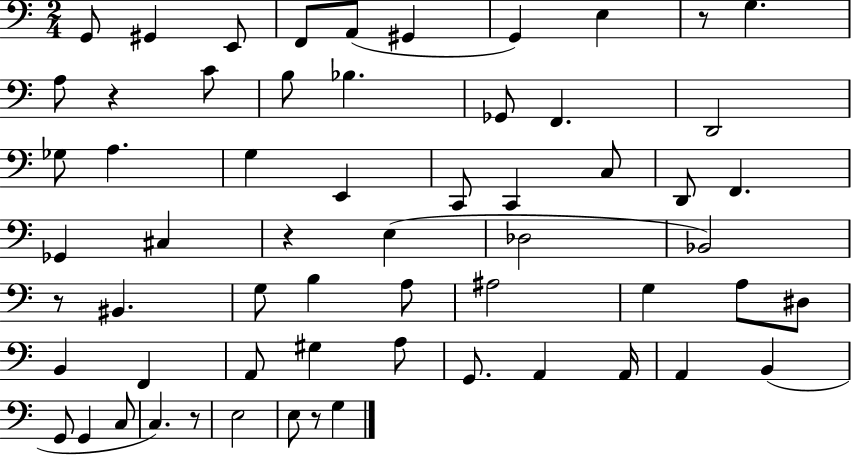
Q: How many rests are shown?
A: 6